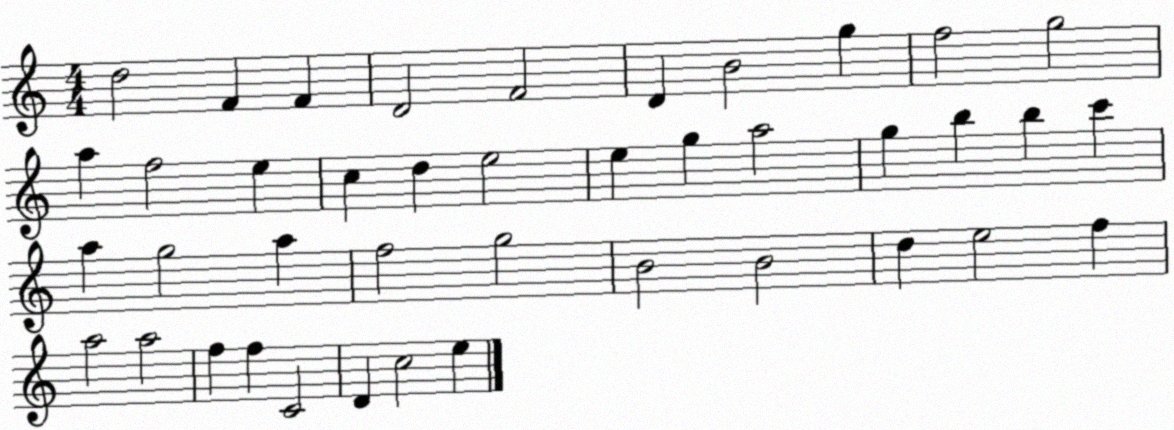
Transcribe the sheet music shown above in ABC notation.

X:1
T:
M:4/4
L:1/8
K:C
d4 F2 F2 | D4 F4 | D2 B4 g2 | f4 g4 |
a2 f4 e2 | c2 d2 e4 | e2 g2 a4 | g2 b2 b2 c'2 |
a2 g4 a2 | f4 g4 | B4 B4 | d2 e4 f2 |
a4 a4 | f2 f2 C4 | D2 c4 e2 |]